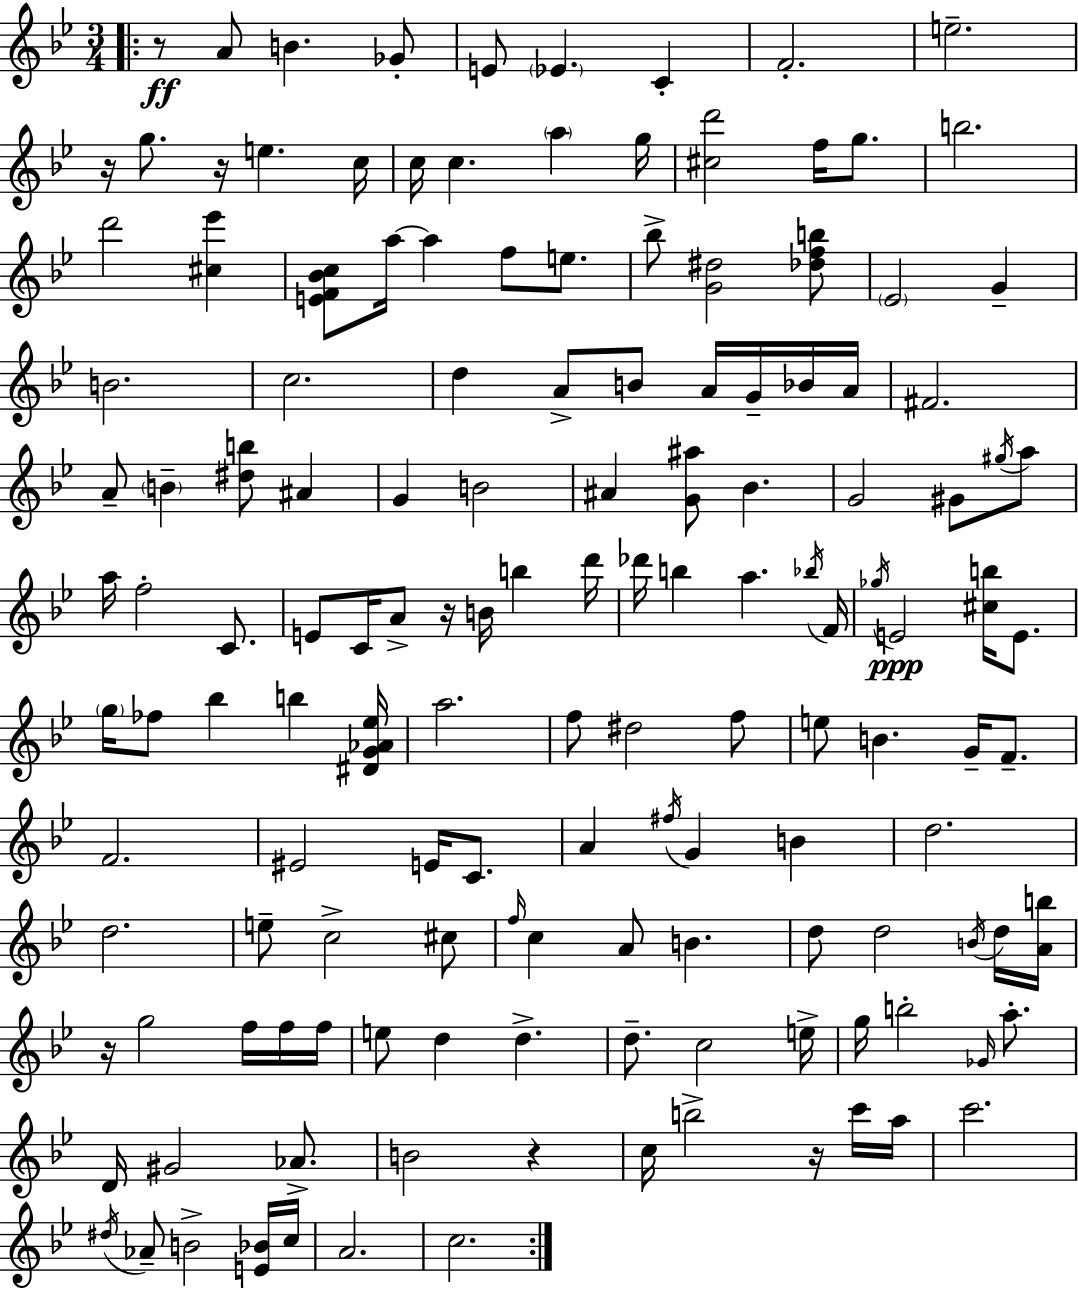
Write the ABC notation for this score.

X:1
T:
M:3/4
L:1/8
K:Bb
|: !ff!z A =B3 ._G | =E _E3 .C2 | .F6 | !tenuto!=e6 |
z/2 g3/2 z/2 =e3 c/2 | c/2 c3 a2 g/2 | [^cd']4 f/2 g3/2 | =b6 |
d'4 [^ce']2 | [=EFBc] a/2- a2 f =e3/2 | !accent!b [G^d]4 [_df=b] | E4 !tenuto!G2 |
=B6 | c6 | d2 !accent!A =B A/2 !tenuto!G/2 _B/2 A/2 | ^F6 |
!tenuto!A !tenuto!=B2 [^d=b] ^A2 | G2 =B4 | ^A2 [G^a] B3 | G4 ^G {/^g/2} a |
a/2 .f4 C3/2 | =E C/2 !accent!A z/2 =B/2 =b2 d'/2 | _d'/2 =b2 a3 {/_b/2} F/2 | {/_g/2} !ppp!=E4 [^c=b]/2 =E3/2 |
g/2 _f b2 =b2 [^DG_Ae]/2 | a6 | f ^d4 f | =e =B3 !tenuto!G/2 !tenuto!F3/2 |
F6 | ^E4 =E/2 C3/2 | A2 {/^f/2} G2 =B2 | d6 |
d6 | !tenuto!=e !accent!c4 ^c | {f/2} c2 A =B3 | d d4 {/=B/2} d/2 [A=b]/2 |
z/2 g4 f/2 f/2 f/2 | =e d2 !accent!d3 | !tenuto!d3/2 c4 !accent!=e/2 | g/2 .=b4 {_G/2} .a3/2 |
D/2 ^G4 !accent!_A3/2 | =B4 z2 | c/2 !accent!=b4 z/2 c'/2 a/2 | c'6 |
{/^d/2} !tenuto!_A !accent!=B4 [=E_B]/2 c/2 | A6 | c6 :|